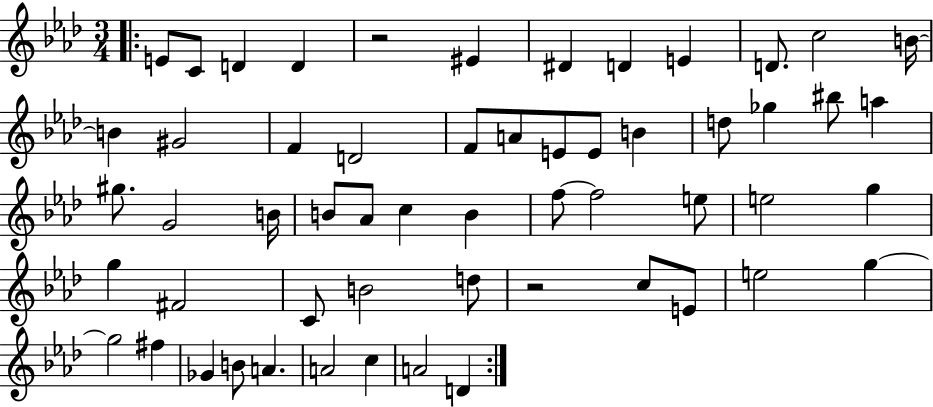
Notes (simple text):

E4/e C4/e D4/q D4/q R/h E#4/q D#4/q D4/q E4/q D4/e. C5/h B4/s B4/q G#4/h F4/q D4/h F4/e A4/e E4/e E4/e B4/q D5/e Gb5/q B#5/e A5/q G#5/e. G4/h B4/s B4/e Ab4/e C5/q B4/q F5/e F5/h E5/e E5/h G5/q G5/q F#4/h C4/e B4/h D5/e R/h C5/e E4/e E5/h G5/q G5/h F#5/q Gb4/q B4/e A4/q. A4/h C5/q A4/h D4/q